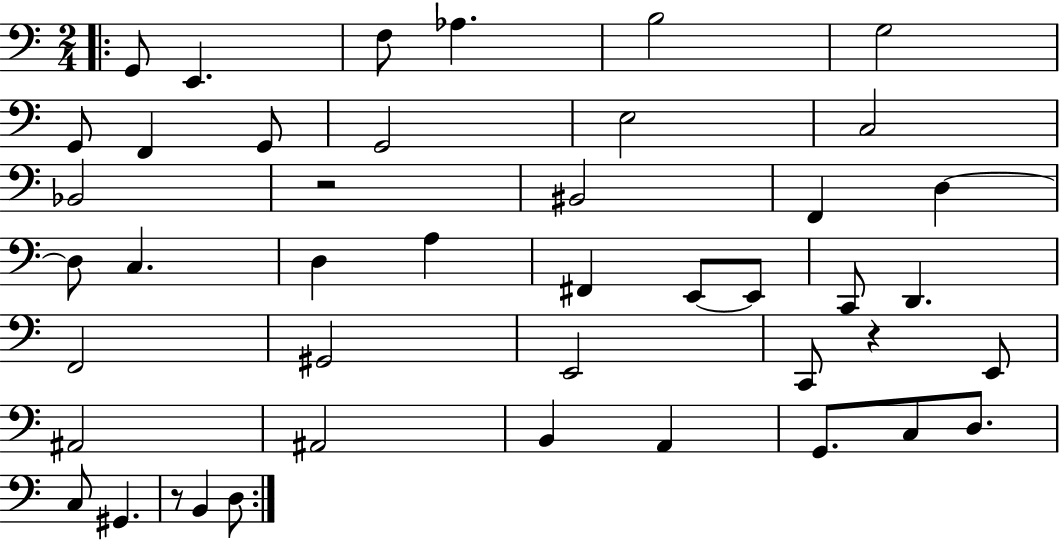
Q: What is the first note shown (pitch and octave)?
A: G2